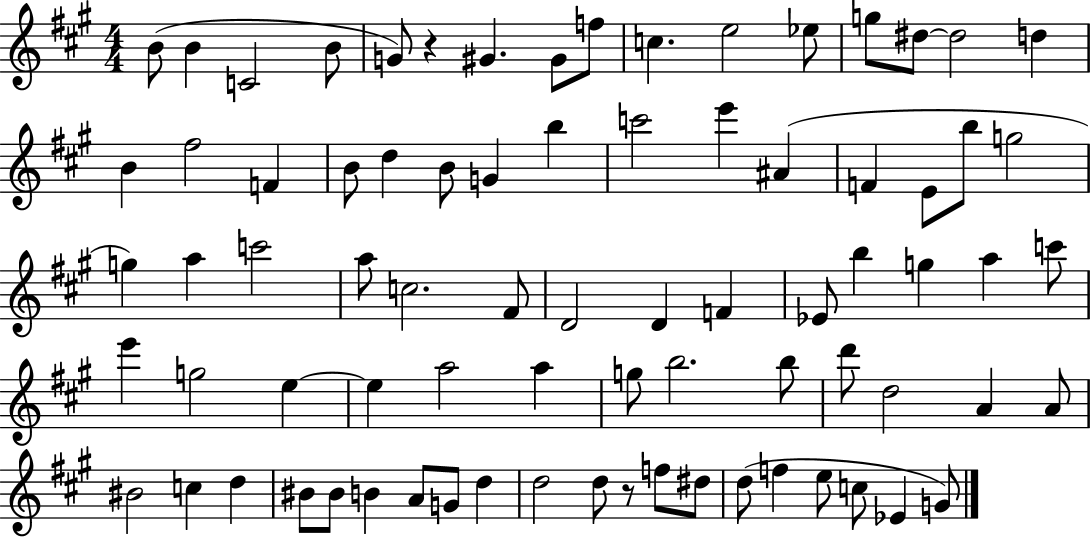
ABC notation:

X:1
T:
M:4/4
L:1/8
K:A
(B B2 =C4 B | =G) z2 ^G3 ^G =f | =c3 e4 _e | =g ^d- ^d4 =d2 |
B2 f4 =F2 | B d2 B =G2 b2 | =c'4 e'2 (^A2 | =F2 E b =g4 |
=g2) a2 =c'4 | a =c6 F | D4 D2 =F2 | _E b2 =g2 a2 =c' |
e'2 =g4 e2- | e2 a4 a2 | =g b6 b | d' d4 A2 A |
^B4 =c2 d2 | ^B ^B =B2 A =G d2 | d4 d z =f ^d | (d =f2 e =c _E2 =G) |]